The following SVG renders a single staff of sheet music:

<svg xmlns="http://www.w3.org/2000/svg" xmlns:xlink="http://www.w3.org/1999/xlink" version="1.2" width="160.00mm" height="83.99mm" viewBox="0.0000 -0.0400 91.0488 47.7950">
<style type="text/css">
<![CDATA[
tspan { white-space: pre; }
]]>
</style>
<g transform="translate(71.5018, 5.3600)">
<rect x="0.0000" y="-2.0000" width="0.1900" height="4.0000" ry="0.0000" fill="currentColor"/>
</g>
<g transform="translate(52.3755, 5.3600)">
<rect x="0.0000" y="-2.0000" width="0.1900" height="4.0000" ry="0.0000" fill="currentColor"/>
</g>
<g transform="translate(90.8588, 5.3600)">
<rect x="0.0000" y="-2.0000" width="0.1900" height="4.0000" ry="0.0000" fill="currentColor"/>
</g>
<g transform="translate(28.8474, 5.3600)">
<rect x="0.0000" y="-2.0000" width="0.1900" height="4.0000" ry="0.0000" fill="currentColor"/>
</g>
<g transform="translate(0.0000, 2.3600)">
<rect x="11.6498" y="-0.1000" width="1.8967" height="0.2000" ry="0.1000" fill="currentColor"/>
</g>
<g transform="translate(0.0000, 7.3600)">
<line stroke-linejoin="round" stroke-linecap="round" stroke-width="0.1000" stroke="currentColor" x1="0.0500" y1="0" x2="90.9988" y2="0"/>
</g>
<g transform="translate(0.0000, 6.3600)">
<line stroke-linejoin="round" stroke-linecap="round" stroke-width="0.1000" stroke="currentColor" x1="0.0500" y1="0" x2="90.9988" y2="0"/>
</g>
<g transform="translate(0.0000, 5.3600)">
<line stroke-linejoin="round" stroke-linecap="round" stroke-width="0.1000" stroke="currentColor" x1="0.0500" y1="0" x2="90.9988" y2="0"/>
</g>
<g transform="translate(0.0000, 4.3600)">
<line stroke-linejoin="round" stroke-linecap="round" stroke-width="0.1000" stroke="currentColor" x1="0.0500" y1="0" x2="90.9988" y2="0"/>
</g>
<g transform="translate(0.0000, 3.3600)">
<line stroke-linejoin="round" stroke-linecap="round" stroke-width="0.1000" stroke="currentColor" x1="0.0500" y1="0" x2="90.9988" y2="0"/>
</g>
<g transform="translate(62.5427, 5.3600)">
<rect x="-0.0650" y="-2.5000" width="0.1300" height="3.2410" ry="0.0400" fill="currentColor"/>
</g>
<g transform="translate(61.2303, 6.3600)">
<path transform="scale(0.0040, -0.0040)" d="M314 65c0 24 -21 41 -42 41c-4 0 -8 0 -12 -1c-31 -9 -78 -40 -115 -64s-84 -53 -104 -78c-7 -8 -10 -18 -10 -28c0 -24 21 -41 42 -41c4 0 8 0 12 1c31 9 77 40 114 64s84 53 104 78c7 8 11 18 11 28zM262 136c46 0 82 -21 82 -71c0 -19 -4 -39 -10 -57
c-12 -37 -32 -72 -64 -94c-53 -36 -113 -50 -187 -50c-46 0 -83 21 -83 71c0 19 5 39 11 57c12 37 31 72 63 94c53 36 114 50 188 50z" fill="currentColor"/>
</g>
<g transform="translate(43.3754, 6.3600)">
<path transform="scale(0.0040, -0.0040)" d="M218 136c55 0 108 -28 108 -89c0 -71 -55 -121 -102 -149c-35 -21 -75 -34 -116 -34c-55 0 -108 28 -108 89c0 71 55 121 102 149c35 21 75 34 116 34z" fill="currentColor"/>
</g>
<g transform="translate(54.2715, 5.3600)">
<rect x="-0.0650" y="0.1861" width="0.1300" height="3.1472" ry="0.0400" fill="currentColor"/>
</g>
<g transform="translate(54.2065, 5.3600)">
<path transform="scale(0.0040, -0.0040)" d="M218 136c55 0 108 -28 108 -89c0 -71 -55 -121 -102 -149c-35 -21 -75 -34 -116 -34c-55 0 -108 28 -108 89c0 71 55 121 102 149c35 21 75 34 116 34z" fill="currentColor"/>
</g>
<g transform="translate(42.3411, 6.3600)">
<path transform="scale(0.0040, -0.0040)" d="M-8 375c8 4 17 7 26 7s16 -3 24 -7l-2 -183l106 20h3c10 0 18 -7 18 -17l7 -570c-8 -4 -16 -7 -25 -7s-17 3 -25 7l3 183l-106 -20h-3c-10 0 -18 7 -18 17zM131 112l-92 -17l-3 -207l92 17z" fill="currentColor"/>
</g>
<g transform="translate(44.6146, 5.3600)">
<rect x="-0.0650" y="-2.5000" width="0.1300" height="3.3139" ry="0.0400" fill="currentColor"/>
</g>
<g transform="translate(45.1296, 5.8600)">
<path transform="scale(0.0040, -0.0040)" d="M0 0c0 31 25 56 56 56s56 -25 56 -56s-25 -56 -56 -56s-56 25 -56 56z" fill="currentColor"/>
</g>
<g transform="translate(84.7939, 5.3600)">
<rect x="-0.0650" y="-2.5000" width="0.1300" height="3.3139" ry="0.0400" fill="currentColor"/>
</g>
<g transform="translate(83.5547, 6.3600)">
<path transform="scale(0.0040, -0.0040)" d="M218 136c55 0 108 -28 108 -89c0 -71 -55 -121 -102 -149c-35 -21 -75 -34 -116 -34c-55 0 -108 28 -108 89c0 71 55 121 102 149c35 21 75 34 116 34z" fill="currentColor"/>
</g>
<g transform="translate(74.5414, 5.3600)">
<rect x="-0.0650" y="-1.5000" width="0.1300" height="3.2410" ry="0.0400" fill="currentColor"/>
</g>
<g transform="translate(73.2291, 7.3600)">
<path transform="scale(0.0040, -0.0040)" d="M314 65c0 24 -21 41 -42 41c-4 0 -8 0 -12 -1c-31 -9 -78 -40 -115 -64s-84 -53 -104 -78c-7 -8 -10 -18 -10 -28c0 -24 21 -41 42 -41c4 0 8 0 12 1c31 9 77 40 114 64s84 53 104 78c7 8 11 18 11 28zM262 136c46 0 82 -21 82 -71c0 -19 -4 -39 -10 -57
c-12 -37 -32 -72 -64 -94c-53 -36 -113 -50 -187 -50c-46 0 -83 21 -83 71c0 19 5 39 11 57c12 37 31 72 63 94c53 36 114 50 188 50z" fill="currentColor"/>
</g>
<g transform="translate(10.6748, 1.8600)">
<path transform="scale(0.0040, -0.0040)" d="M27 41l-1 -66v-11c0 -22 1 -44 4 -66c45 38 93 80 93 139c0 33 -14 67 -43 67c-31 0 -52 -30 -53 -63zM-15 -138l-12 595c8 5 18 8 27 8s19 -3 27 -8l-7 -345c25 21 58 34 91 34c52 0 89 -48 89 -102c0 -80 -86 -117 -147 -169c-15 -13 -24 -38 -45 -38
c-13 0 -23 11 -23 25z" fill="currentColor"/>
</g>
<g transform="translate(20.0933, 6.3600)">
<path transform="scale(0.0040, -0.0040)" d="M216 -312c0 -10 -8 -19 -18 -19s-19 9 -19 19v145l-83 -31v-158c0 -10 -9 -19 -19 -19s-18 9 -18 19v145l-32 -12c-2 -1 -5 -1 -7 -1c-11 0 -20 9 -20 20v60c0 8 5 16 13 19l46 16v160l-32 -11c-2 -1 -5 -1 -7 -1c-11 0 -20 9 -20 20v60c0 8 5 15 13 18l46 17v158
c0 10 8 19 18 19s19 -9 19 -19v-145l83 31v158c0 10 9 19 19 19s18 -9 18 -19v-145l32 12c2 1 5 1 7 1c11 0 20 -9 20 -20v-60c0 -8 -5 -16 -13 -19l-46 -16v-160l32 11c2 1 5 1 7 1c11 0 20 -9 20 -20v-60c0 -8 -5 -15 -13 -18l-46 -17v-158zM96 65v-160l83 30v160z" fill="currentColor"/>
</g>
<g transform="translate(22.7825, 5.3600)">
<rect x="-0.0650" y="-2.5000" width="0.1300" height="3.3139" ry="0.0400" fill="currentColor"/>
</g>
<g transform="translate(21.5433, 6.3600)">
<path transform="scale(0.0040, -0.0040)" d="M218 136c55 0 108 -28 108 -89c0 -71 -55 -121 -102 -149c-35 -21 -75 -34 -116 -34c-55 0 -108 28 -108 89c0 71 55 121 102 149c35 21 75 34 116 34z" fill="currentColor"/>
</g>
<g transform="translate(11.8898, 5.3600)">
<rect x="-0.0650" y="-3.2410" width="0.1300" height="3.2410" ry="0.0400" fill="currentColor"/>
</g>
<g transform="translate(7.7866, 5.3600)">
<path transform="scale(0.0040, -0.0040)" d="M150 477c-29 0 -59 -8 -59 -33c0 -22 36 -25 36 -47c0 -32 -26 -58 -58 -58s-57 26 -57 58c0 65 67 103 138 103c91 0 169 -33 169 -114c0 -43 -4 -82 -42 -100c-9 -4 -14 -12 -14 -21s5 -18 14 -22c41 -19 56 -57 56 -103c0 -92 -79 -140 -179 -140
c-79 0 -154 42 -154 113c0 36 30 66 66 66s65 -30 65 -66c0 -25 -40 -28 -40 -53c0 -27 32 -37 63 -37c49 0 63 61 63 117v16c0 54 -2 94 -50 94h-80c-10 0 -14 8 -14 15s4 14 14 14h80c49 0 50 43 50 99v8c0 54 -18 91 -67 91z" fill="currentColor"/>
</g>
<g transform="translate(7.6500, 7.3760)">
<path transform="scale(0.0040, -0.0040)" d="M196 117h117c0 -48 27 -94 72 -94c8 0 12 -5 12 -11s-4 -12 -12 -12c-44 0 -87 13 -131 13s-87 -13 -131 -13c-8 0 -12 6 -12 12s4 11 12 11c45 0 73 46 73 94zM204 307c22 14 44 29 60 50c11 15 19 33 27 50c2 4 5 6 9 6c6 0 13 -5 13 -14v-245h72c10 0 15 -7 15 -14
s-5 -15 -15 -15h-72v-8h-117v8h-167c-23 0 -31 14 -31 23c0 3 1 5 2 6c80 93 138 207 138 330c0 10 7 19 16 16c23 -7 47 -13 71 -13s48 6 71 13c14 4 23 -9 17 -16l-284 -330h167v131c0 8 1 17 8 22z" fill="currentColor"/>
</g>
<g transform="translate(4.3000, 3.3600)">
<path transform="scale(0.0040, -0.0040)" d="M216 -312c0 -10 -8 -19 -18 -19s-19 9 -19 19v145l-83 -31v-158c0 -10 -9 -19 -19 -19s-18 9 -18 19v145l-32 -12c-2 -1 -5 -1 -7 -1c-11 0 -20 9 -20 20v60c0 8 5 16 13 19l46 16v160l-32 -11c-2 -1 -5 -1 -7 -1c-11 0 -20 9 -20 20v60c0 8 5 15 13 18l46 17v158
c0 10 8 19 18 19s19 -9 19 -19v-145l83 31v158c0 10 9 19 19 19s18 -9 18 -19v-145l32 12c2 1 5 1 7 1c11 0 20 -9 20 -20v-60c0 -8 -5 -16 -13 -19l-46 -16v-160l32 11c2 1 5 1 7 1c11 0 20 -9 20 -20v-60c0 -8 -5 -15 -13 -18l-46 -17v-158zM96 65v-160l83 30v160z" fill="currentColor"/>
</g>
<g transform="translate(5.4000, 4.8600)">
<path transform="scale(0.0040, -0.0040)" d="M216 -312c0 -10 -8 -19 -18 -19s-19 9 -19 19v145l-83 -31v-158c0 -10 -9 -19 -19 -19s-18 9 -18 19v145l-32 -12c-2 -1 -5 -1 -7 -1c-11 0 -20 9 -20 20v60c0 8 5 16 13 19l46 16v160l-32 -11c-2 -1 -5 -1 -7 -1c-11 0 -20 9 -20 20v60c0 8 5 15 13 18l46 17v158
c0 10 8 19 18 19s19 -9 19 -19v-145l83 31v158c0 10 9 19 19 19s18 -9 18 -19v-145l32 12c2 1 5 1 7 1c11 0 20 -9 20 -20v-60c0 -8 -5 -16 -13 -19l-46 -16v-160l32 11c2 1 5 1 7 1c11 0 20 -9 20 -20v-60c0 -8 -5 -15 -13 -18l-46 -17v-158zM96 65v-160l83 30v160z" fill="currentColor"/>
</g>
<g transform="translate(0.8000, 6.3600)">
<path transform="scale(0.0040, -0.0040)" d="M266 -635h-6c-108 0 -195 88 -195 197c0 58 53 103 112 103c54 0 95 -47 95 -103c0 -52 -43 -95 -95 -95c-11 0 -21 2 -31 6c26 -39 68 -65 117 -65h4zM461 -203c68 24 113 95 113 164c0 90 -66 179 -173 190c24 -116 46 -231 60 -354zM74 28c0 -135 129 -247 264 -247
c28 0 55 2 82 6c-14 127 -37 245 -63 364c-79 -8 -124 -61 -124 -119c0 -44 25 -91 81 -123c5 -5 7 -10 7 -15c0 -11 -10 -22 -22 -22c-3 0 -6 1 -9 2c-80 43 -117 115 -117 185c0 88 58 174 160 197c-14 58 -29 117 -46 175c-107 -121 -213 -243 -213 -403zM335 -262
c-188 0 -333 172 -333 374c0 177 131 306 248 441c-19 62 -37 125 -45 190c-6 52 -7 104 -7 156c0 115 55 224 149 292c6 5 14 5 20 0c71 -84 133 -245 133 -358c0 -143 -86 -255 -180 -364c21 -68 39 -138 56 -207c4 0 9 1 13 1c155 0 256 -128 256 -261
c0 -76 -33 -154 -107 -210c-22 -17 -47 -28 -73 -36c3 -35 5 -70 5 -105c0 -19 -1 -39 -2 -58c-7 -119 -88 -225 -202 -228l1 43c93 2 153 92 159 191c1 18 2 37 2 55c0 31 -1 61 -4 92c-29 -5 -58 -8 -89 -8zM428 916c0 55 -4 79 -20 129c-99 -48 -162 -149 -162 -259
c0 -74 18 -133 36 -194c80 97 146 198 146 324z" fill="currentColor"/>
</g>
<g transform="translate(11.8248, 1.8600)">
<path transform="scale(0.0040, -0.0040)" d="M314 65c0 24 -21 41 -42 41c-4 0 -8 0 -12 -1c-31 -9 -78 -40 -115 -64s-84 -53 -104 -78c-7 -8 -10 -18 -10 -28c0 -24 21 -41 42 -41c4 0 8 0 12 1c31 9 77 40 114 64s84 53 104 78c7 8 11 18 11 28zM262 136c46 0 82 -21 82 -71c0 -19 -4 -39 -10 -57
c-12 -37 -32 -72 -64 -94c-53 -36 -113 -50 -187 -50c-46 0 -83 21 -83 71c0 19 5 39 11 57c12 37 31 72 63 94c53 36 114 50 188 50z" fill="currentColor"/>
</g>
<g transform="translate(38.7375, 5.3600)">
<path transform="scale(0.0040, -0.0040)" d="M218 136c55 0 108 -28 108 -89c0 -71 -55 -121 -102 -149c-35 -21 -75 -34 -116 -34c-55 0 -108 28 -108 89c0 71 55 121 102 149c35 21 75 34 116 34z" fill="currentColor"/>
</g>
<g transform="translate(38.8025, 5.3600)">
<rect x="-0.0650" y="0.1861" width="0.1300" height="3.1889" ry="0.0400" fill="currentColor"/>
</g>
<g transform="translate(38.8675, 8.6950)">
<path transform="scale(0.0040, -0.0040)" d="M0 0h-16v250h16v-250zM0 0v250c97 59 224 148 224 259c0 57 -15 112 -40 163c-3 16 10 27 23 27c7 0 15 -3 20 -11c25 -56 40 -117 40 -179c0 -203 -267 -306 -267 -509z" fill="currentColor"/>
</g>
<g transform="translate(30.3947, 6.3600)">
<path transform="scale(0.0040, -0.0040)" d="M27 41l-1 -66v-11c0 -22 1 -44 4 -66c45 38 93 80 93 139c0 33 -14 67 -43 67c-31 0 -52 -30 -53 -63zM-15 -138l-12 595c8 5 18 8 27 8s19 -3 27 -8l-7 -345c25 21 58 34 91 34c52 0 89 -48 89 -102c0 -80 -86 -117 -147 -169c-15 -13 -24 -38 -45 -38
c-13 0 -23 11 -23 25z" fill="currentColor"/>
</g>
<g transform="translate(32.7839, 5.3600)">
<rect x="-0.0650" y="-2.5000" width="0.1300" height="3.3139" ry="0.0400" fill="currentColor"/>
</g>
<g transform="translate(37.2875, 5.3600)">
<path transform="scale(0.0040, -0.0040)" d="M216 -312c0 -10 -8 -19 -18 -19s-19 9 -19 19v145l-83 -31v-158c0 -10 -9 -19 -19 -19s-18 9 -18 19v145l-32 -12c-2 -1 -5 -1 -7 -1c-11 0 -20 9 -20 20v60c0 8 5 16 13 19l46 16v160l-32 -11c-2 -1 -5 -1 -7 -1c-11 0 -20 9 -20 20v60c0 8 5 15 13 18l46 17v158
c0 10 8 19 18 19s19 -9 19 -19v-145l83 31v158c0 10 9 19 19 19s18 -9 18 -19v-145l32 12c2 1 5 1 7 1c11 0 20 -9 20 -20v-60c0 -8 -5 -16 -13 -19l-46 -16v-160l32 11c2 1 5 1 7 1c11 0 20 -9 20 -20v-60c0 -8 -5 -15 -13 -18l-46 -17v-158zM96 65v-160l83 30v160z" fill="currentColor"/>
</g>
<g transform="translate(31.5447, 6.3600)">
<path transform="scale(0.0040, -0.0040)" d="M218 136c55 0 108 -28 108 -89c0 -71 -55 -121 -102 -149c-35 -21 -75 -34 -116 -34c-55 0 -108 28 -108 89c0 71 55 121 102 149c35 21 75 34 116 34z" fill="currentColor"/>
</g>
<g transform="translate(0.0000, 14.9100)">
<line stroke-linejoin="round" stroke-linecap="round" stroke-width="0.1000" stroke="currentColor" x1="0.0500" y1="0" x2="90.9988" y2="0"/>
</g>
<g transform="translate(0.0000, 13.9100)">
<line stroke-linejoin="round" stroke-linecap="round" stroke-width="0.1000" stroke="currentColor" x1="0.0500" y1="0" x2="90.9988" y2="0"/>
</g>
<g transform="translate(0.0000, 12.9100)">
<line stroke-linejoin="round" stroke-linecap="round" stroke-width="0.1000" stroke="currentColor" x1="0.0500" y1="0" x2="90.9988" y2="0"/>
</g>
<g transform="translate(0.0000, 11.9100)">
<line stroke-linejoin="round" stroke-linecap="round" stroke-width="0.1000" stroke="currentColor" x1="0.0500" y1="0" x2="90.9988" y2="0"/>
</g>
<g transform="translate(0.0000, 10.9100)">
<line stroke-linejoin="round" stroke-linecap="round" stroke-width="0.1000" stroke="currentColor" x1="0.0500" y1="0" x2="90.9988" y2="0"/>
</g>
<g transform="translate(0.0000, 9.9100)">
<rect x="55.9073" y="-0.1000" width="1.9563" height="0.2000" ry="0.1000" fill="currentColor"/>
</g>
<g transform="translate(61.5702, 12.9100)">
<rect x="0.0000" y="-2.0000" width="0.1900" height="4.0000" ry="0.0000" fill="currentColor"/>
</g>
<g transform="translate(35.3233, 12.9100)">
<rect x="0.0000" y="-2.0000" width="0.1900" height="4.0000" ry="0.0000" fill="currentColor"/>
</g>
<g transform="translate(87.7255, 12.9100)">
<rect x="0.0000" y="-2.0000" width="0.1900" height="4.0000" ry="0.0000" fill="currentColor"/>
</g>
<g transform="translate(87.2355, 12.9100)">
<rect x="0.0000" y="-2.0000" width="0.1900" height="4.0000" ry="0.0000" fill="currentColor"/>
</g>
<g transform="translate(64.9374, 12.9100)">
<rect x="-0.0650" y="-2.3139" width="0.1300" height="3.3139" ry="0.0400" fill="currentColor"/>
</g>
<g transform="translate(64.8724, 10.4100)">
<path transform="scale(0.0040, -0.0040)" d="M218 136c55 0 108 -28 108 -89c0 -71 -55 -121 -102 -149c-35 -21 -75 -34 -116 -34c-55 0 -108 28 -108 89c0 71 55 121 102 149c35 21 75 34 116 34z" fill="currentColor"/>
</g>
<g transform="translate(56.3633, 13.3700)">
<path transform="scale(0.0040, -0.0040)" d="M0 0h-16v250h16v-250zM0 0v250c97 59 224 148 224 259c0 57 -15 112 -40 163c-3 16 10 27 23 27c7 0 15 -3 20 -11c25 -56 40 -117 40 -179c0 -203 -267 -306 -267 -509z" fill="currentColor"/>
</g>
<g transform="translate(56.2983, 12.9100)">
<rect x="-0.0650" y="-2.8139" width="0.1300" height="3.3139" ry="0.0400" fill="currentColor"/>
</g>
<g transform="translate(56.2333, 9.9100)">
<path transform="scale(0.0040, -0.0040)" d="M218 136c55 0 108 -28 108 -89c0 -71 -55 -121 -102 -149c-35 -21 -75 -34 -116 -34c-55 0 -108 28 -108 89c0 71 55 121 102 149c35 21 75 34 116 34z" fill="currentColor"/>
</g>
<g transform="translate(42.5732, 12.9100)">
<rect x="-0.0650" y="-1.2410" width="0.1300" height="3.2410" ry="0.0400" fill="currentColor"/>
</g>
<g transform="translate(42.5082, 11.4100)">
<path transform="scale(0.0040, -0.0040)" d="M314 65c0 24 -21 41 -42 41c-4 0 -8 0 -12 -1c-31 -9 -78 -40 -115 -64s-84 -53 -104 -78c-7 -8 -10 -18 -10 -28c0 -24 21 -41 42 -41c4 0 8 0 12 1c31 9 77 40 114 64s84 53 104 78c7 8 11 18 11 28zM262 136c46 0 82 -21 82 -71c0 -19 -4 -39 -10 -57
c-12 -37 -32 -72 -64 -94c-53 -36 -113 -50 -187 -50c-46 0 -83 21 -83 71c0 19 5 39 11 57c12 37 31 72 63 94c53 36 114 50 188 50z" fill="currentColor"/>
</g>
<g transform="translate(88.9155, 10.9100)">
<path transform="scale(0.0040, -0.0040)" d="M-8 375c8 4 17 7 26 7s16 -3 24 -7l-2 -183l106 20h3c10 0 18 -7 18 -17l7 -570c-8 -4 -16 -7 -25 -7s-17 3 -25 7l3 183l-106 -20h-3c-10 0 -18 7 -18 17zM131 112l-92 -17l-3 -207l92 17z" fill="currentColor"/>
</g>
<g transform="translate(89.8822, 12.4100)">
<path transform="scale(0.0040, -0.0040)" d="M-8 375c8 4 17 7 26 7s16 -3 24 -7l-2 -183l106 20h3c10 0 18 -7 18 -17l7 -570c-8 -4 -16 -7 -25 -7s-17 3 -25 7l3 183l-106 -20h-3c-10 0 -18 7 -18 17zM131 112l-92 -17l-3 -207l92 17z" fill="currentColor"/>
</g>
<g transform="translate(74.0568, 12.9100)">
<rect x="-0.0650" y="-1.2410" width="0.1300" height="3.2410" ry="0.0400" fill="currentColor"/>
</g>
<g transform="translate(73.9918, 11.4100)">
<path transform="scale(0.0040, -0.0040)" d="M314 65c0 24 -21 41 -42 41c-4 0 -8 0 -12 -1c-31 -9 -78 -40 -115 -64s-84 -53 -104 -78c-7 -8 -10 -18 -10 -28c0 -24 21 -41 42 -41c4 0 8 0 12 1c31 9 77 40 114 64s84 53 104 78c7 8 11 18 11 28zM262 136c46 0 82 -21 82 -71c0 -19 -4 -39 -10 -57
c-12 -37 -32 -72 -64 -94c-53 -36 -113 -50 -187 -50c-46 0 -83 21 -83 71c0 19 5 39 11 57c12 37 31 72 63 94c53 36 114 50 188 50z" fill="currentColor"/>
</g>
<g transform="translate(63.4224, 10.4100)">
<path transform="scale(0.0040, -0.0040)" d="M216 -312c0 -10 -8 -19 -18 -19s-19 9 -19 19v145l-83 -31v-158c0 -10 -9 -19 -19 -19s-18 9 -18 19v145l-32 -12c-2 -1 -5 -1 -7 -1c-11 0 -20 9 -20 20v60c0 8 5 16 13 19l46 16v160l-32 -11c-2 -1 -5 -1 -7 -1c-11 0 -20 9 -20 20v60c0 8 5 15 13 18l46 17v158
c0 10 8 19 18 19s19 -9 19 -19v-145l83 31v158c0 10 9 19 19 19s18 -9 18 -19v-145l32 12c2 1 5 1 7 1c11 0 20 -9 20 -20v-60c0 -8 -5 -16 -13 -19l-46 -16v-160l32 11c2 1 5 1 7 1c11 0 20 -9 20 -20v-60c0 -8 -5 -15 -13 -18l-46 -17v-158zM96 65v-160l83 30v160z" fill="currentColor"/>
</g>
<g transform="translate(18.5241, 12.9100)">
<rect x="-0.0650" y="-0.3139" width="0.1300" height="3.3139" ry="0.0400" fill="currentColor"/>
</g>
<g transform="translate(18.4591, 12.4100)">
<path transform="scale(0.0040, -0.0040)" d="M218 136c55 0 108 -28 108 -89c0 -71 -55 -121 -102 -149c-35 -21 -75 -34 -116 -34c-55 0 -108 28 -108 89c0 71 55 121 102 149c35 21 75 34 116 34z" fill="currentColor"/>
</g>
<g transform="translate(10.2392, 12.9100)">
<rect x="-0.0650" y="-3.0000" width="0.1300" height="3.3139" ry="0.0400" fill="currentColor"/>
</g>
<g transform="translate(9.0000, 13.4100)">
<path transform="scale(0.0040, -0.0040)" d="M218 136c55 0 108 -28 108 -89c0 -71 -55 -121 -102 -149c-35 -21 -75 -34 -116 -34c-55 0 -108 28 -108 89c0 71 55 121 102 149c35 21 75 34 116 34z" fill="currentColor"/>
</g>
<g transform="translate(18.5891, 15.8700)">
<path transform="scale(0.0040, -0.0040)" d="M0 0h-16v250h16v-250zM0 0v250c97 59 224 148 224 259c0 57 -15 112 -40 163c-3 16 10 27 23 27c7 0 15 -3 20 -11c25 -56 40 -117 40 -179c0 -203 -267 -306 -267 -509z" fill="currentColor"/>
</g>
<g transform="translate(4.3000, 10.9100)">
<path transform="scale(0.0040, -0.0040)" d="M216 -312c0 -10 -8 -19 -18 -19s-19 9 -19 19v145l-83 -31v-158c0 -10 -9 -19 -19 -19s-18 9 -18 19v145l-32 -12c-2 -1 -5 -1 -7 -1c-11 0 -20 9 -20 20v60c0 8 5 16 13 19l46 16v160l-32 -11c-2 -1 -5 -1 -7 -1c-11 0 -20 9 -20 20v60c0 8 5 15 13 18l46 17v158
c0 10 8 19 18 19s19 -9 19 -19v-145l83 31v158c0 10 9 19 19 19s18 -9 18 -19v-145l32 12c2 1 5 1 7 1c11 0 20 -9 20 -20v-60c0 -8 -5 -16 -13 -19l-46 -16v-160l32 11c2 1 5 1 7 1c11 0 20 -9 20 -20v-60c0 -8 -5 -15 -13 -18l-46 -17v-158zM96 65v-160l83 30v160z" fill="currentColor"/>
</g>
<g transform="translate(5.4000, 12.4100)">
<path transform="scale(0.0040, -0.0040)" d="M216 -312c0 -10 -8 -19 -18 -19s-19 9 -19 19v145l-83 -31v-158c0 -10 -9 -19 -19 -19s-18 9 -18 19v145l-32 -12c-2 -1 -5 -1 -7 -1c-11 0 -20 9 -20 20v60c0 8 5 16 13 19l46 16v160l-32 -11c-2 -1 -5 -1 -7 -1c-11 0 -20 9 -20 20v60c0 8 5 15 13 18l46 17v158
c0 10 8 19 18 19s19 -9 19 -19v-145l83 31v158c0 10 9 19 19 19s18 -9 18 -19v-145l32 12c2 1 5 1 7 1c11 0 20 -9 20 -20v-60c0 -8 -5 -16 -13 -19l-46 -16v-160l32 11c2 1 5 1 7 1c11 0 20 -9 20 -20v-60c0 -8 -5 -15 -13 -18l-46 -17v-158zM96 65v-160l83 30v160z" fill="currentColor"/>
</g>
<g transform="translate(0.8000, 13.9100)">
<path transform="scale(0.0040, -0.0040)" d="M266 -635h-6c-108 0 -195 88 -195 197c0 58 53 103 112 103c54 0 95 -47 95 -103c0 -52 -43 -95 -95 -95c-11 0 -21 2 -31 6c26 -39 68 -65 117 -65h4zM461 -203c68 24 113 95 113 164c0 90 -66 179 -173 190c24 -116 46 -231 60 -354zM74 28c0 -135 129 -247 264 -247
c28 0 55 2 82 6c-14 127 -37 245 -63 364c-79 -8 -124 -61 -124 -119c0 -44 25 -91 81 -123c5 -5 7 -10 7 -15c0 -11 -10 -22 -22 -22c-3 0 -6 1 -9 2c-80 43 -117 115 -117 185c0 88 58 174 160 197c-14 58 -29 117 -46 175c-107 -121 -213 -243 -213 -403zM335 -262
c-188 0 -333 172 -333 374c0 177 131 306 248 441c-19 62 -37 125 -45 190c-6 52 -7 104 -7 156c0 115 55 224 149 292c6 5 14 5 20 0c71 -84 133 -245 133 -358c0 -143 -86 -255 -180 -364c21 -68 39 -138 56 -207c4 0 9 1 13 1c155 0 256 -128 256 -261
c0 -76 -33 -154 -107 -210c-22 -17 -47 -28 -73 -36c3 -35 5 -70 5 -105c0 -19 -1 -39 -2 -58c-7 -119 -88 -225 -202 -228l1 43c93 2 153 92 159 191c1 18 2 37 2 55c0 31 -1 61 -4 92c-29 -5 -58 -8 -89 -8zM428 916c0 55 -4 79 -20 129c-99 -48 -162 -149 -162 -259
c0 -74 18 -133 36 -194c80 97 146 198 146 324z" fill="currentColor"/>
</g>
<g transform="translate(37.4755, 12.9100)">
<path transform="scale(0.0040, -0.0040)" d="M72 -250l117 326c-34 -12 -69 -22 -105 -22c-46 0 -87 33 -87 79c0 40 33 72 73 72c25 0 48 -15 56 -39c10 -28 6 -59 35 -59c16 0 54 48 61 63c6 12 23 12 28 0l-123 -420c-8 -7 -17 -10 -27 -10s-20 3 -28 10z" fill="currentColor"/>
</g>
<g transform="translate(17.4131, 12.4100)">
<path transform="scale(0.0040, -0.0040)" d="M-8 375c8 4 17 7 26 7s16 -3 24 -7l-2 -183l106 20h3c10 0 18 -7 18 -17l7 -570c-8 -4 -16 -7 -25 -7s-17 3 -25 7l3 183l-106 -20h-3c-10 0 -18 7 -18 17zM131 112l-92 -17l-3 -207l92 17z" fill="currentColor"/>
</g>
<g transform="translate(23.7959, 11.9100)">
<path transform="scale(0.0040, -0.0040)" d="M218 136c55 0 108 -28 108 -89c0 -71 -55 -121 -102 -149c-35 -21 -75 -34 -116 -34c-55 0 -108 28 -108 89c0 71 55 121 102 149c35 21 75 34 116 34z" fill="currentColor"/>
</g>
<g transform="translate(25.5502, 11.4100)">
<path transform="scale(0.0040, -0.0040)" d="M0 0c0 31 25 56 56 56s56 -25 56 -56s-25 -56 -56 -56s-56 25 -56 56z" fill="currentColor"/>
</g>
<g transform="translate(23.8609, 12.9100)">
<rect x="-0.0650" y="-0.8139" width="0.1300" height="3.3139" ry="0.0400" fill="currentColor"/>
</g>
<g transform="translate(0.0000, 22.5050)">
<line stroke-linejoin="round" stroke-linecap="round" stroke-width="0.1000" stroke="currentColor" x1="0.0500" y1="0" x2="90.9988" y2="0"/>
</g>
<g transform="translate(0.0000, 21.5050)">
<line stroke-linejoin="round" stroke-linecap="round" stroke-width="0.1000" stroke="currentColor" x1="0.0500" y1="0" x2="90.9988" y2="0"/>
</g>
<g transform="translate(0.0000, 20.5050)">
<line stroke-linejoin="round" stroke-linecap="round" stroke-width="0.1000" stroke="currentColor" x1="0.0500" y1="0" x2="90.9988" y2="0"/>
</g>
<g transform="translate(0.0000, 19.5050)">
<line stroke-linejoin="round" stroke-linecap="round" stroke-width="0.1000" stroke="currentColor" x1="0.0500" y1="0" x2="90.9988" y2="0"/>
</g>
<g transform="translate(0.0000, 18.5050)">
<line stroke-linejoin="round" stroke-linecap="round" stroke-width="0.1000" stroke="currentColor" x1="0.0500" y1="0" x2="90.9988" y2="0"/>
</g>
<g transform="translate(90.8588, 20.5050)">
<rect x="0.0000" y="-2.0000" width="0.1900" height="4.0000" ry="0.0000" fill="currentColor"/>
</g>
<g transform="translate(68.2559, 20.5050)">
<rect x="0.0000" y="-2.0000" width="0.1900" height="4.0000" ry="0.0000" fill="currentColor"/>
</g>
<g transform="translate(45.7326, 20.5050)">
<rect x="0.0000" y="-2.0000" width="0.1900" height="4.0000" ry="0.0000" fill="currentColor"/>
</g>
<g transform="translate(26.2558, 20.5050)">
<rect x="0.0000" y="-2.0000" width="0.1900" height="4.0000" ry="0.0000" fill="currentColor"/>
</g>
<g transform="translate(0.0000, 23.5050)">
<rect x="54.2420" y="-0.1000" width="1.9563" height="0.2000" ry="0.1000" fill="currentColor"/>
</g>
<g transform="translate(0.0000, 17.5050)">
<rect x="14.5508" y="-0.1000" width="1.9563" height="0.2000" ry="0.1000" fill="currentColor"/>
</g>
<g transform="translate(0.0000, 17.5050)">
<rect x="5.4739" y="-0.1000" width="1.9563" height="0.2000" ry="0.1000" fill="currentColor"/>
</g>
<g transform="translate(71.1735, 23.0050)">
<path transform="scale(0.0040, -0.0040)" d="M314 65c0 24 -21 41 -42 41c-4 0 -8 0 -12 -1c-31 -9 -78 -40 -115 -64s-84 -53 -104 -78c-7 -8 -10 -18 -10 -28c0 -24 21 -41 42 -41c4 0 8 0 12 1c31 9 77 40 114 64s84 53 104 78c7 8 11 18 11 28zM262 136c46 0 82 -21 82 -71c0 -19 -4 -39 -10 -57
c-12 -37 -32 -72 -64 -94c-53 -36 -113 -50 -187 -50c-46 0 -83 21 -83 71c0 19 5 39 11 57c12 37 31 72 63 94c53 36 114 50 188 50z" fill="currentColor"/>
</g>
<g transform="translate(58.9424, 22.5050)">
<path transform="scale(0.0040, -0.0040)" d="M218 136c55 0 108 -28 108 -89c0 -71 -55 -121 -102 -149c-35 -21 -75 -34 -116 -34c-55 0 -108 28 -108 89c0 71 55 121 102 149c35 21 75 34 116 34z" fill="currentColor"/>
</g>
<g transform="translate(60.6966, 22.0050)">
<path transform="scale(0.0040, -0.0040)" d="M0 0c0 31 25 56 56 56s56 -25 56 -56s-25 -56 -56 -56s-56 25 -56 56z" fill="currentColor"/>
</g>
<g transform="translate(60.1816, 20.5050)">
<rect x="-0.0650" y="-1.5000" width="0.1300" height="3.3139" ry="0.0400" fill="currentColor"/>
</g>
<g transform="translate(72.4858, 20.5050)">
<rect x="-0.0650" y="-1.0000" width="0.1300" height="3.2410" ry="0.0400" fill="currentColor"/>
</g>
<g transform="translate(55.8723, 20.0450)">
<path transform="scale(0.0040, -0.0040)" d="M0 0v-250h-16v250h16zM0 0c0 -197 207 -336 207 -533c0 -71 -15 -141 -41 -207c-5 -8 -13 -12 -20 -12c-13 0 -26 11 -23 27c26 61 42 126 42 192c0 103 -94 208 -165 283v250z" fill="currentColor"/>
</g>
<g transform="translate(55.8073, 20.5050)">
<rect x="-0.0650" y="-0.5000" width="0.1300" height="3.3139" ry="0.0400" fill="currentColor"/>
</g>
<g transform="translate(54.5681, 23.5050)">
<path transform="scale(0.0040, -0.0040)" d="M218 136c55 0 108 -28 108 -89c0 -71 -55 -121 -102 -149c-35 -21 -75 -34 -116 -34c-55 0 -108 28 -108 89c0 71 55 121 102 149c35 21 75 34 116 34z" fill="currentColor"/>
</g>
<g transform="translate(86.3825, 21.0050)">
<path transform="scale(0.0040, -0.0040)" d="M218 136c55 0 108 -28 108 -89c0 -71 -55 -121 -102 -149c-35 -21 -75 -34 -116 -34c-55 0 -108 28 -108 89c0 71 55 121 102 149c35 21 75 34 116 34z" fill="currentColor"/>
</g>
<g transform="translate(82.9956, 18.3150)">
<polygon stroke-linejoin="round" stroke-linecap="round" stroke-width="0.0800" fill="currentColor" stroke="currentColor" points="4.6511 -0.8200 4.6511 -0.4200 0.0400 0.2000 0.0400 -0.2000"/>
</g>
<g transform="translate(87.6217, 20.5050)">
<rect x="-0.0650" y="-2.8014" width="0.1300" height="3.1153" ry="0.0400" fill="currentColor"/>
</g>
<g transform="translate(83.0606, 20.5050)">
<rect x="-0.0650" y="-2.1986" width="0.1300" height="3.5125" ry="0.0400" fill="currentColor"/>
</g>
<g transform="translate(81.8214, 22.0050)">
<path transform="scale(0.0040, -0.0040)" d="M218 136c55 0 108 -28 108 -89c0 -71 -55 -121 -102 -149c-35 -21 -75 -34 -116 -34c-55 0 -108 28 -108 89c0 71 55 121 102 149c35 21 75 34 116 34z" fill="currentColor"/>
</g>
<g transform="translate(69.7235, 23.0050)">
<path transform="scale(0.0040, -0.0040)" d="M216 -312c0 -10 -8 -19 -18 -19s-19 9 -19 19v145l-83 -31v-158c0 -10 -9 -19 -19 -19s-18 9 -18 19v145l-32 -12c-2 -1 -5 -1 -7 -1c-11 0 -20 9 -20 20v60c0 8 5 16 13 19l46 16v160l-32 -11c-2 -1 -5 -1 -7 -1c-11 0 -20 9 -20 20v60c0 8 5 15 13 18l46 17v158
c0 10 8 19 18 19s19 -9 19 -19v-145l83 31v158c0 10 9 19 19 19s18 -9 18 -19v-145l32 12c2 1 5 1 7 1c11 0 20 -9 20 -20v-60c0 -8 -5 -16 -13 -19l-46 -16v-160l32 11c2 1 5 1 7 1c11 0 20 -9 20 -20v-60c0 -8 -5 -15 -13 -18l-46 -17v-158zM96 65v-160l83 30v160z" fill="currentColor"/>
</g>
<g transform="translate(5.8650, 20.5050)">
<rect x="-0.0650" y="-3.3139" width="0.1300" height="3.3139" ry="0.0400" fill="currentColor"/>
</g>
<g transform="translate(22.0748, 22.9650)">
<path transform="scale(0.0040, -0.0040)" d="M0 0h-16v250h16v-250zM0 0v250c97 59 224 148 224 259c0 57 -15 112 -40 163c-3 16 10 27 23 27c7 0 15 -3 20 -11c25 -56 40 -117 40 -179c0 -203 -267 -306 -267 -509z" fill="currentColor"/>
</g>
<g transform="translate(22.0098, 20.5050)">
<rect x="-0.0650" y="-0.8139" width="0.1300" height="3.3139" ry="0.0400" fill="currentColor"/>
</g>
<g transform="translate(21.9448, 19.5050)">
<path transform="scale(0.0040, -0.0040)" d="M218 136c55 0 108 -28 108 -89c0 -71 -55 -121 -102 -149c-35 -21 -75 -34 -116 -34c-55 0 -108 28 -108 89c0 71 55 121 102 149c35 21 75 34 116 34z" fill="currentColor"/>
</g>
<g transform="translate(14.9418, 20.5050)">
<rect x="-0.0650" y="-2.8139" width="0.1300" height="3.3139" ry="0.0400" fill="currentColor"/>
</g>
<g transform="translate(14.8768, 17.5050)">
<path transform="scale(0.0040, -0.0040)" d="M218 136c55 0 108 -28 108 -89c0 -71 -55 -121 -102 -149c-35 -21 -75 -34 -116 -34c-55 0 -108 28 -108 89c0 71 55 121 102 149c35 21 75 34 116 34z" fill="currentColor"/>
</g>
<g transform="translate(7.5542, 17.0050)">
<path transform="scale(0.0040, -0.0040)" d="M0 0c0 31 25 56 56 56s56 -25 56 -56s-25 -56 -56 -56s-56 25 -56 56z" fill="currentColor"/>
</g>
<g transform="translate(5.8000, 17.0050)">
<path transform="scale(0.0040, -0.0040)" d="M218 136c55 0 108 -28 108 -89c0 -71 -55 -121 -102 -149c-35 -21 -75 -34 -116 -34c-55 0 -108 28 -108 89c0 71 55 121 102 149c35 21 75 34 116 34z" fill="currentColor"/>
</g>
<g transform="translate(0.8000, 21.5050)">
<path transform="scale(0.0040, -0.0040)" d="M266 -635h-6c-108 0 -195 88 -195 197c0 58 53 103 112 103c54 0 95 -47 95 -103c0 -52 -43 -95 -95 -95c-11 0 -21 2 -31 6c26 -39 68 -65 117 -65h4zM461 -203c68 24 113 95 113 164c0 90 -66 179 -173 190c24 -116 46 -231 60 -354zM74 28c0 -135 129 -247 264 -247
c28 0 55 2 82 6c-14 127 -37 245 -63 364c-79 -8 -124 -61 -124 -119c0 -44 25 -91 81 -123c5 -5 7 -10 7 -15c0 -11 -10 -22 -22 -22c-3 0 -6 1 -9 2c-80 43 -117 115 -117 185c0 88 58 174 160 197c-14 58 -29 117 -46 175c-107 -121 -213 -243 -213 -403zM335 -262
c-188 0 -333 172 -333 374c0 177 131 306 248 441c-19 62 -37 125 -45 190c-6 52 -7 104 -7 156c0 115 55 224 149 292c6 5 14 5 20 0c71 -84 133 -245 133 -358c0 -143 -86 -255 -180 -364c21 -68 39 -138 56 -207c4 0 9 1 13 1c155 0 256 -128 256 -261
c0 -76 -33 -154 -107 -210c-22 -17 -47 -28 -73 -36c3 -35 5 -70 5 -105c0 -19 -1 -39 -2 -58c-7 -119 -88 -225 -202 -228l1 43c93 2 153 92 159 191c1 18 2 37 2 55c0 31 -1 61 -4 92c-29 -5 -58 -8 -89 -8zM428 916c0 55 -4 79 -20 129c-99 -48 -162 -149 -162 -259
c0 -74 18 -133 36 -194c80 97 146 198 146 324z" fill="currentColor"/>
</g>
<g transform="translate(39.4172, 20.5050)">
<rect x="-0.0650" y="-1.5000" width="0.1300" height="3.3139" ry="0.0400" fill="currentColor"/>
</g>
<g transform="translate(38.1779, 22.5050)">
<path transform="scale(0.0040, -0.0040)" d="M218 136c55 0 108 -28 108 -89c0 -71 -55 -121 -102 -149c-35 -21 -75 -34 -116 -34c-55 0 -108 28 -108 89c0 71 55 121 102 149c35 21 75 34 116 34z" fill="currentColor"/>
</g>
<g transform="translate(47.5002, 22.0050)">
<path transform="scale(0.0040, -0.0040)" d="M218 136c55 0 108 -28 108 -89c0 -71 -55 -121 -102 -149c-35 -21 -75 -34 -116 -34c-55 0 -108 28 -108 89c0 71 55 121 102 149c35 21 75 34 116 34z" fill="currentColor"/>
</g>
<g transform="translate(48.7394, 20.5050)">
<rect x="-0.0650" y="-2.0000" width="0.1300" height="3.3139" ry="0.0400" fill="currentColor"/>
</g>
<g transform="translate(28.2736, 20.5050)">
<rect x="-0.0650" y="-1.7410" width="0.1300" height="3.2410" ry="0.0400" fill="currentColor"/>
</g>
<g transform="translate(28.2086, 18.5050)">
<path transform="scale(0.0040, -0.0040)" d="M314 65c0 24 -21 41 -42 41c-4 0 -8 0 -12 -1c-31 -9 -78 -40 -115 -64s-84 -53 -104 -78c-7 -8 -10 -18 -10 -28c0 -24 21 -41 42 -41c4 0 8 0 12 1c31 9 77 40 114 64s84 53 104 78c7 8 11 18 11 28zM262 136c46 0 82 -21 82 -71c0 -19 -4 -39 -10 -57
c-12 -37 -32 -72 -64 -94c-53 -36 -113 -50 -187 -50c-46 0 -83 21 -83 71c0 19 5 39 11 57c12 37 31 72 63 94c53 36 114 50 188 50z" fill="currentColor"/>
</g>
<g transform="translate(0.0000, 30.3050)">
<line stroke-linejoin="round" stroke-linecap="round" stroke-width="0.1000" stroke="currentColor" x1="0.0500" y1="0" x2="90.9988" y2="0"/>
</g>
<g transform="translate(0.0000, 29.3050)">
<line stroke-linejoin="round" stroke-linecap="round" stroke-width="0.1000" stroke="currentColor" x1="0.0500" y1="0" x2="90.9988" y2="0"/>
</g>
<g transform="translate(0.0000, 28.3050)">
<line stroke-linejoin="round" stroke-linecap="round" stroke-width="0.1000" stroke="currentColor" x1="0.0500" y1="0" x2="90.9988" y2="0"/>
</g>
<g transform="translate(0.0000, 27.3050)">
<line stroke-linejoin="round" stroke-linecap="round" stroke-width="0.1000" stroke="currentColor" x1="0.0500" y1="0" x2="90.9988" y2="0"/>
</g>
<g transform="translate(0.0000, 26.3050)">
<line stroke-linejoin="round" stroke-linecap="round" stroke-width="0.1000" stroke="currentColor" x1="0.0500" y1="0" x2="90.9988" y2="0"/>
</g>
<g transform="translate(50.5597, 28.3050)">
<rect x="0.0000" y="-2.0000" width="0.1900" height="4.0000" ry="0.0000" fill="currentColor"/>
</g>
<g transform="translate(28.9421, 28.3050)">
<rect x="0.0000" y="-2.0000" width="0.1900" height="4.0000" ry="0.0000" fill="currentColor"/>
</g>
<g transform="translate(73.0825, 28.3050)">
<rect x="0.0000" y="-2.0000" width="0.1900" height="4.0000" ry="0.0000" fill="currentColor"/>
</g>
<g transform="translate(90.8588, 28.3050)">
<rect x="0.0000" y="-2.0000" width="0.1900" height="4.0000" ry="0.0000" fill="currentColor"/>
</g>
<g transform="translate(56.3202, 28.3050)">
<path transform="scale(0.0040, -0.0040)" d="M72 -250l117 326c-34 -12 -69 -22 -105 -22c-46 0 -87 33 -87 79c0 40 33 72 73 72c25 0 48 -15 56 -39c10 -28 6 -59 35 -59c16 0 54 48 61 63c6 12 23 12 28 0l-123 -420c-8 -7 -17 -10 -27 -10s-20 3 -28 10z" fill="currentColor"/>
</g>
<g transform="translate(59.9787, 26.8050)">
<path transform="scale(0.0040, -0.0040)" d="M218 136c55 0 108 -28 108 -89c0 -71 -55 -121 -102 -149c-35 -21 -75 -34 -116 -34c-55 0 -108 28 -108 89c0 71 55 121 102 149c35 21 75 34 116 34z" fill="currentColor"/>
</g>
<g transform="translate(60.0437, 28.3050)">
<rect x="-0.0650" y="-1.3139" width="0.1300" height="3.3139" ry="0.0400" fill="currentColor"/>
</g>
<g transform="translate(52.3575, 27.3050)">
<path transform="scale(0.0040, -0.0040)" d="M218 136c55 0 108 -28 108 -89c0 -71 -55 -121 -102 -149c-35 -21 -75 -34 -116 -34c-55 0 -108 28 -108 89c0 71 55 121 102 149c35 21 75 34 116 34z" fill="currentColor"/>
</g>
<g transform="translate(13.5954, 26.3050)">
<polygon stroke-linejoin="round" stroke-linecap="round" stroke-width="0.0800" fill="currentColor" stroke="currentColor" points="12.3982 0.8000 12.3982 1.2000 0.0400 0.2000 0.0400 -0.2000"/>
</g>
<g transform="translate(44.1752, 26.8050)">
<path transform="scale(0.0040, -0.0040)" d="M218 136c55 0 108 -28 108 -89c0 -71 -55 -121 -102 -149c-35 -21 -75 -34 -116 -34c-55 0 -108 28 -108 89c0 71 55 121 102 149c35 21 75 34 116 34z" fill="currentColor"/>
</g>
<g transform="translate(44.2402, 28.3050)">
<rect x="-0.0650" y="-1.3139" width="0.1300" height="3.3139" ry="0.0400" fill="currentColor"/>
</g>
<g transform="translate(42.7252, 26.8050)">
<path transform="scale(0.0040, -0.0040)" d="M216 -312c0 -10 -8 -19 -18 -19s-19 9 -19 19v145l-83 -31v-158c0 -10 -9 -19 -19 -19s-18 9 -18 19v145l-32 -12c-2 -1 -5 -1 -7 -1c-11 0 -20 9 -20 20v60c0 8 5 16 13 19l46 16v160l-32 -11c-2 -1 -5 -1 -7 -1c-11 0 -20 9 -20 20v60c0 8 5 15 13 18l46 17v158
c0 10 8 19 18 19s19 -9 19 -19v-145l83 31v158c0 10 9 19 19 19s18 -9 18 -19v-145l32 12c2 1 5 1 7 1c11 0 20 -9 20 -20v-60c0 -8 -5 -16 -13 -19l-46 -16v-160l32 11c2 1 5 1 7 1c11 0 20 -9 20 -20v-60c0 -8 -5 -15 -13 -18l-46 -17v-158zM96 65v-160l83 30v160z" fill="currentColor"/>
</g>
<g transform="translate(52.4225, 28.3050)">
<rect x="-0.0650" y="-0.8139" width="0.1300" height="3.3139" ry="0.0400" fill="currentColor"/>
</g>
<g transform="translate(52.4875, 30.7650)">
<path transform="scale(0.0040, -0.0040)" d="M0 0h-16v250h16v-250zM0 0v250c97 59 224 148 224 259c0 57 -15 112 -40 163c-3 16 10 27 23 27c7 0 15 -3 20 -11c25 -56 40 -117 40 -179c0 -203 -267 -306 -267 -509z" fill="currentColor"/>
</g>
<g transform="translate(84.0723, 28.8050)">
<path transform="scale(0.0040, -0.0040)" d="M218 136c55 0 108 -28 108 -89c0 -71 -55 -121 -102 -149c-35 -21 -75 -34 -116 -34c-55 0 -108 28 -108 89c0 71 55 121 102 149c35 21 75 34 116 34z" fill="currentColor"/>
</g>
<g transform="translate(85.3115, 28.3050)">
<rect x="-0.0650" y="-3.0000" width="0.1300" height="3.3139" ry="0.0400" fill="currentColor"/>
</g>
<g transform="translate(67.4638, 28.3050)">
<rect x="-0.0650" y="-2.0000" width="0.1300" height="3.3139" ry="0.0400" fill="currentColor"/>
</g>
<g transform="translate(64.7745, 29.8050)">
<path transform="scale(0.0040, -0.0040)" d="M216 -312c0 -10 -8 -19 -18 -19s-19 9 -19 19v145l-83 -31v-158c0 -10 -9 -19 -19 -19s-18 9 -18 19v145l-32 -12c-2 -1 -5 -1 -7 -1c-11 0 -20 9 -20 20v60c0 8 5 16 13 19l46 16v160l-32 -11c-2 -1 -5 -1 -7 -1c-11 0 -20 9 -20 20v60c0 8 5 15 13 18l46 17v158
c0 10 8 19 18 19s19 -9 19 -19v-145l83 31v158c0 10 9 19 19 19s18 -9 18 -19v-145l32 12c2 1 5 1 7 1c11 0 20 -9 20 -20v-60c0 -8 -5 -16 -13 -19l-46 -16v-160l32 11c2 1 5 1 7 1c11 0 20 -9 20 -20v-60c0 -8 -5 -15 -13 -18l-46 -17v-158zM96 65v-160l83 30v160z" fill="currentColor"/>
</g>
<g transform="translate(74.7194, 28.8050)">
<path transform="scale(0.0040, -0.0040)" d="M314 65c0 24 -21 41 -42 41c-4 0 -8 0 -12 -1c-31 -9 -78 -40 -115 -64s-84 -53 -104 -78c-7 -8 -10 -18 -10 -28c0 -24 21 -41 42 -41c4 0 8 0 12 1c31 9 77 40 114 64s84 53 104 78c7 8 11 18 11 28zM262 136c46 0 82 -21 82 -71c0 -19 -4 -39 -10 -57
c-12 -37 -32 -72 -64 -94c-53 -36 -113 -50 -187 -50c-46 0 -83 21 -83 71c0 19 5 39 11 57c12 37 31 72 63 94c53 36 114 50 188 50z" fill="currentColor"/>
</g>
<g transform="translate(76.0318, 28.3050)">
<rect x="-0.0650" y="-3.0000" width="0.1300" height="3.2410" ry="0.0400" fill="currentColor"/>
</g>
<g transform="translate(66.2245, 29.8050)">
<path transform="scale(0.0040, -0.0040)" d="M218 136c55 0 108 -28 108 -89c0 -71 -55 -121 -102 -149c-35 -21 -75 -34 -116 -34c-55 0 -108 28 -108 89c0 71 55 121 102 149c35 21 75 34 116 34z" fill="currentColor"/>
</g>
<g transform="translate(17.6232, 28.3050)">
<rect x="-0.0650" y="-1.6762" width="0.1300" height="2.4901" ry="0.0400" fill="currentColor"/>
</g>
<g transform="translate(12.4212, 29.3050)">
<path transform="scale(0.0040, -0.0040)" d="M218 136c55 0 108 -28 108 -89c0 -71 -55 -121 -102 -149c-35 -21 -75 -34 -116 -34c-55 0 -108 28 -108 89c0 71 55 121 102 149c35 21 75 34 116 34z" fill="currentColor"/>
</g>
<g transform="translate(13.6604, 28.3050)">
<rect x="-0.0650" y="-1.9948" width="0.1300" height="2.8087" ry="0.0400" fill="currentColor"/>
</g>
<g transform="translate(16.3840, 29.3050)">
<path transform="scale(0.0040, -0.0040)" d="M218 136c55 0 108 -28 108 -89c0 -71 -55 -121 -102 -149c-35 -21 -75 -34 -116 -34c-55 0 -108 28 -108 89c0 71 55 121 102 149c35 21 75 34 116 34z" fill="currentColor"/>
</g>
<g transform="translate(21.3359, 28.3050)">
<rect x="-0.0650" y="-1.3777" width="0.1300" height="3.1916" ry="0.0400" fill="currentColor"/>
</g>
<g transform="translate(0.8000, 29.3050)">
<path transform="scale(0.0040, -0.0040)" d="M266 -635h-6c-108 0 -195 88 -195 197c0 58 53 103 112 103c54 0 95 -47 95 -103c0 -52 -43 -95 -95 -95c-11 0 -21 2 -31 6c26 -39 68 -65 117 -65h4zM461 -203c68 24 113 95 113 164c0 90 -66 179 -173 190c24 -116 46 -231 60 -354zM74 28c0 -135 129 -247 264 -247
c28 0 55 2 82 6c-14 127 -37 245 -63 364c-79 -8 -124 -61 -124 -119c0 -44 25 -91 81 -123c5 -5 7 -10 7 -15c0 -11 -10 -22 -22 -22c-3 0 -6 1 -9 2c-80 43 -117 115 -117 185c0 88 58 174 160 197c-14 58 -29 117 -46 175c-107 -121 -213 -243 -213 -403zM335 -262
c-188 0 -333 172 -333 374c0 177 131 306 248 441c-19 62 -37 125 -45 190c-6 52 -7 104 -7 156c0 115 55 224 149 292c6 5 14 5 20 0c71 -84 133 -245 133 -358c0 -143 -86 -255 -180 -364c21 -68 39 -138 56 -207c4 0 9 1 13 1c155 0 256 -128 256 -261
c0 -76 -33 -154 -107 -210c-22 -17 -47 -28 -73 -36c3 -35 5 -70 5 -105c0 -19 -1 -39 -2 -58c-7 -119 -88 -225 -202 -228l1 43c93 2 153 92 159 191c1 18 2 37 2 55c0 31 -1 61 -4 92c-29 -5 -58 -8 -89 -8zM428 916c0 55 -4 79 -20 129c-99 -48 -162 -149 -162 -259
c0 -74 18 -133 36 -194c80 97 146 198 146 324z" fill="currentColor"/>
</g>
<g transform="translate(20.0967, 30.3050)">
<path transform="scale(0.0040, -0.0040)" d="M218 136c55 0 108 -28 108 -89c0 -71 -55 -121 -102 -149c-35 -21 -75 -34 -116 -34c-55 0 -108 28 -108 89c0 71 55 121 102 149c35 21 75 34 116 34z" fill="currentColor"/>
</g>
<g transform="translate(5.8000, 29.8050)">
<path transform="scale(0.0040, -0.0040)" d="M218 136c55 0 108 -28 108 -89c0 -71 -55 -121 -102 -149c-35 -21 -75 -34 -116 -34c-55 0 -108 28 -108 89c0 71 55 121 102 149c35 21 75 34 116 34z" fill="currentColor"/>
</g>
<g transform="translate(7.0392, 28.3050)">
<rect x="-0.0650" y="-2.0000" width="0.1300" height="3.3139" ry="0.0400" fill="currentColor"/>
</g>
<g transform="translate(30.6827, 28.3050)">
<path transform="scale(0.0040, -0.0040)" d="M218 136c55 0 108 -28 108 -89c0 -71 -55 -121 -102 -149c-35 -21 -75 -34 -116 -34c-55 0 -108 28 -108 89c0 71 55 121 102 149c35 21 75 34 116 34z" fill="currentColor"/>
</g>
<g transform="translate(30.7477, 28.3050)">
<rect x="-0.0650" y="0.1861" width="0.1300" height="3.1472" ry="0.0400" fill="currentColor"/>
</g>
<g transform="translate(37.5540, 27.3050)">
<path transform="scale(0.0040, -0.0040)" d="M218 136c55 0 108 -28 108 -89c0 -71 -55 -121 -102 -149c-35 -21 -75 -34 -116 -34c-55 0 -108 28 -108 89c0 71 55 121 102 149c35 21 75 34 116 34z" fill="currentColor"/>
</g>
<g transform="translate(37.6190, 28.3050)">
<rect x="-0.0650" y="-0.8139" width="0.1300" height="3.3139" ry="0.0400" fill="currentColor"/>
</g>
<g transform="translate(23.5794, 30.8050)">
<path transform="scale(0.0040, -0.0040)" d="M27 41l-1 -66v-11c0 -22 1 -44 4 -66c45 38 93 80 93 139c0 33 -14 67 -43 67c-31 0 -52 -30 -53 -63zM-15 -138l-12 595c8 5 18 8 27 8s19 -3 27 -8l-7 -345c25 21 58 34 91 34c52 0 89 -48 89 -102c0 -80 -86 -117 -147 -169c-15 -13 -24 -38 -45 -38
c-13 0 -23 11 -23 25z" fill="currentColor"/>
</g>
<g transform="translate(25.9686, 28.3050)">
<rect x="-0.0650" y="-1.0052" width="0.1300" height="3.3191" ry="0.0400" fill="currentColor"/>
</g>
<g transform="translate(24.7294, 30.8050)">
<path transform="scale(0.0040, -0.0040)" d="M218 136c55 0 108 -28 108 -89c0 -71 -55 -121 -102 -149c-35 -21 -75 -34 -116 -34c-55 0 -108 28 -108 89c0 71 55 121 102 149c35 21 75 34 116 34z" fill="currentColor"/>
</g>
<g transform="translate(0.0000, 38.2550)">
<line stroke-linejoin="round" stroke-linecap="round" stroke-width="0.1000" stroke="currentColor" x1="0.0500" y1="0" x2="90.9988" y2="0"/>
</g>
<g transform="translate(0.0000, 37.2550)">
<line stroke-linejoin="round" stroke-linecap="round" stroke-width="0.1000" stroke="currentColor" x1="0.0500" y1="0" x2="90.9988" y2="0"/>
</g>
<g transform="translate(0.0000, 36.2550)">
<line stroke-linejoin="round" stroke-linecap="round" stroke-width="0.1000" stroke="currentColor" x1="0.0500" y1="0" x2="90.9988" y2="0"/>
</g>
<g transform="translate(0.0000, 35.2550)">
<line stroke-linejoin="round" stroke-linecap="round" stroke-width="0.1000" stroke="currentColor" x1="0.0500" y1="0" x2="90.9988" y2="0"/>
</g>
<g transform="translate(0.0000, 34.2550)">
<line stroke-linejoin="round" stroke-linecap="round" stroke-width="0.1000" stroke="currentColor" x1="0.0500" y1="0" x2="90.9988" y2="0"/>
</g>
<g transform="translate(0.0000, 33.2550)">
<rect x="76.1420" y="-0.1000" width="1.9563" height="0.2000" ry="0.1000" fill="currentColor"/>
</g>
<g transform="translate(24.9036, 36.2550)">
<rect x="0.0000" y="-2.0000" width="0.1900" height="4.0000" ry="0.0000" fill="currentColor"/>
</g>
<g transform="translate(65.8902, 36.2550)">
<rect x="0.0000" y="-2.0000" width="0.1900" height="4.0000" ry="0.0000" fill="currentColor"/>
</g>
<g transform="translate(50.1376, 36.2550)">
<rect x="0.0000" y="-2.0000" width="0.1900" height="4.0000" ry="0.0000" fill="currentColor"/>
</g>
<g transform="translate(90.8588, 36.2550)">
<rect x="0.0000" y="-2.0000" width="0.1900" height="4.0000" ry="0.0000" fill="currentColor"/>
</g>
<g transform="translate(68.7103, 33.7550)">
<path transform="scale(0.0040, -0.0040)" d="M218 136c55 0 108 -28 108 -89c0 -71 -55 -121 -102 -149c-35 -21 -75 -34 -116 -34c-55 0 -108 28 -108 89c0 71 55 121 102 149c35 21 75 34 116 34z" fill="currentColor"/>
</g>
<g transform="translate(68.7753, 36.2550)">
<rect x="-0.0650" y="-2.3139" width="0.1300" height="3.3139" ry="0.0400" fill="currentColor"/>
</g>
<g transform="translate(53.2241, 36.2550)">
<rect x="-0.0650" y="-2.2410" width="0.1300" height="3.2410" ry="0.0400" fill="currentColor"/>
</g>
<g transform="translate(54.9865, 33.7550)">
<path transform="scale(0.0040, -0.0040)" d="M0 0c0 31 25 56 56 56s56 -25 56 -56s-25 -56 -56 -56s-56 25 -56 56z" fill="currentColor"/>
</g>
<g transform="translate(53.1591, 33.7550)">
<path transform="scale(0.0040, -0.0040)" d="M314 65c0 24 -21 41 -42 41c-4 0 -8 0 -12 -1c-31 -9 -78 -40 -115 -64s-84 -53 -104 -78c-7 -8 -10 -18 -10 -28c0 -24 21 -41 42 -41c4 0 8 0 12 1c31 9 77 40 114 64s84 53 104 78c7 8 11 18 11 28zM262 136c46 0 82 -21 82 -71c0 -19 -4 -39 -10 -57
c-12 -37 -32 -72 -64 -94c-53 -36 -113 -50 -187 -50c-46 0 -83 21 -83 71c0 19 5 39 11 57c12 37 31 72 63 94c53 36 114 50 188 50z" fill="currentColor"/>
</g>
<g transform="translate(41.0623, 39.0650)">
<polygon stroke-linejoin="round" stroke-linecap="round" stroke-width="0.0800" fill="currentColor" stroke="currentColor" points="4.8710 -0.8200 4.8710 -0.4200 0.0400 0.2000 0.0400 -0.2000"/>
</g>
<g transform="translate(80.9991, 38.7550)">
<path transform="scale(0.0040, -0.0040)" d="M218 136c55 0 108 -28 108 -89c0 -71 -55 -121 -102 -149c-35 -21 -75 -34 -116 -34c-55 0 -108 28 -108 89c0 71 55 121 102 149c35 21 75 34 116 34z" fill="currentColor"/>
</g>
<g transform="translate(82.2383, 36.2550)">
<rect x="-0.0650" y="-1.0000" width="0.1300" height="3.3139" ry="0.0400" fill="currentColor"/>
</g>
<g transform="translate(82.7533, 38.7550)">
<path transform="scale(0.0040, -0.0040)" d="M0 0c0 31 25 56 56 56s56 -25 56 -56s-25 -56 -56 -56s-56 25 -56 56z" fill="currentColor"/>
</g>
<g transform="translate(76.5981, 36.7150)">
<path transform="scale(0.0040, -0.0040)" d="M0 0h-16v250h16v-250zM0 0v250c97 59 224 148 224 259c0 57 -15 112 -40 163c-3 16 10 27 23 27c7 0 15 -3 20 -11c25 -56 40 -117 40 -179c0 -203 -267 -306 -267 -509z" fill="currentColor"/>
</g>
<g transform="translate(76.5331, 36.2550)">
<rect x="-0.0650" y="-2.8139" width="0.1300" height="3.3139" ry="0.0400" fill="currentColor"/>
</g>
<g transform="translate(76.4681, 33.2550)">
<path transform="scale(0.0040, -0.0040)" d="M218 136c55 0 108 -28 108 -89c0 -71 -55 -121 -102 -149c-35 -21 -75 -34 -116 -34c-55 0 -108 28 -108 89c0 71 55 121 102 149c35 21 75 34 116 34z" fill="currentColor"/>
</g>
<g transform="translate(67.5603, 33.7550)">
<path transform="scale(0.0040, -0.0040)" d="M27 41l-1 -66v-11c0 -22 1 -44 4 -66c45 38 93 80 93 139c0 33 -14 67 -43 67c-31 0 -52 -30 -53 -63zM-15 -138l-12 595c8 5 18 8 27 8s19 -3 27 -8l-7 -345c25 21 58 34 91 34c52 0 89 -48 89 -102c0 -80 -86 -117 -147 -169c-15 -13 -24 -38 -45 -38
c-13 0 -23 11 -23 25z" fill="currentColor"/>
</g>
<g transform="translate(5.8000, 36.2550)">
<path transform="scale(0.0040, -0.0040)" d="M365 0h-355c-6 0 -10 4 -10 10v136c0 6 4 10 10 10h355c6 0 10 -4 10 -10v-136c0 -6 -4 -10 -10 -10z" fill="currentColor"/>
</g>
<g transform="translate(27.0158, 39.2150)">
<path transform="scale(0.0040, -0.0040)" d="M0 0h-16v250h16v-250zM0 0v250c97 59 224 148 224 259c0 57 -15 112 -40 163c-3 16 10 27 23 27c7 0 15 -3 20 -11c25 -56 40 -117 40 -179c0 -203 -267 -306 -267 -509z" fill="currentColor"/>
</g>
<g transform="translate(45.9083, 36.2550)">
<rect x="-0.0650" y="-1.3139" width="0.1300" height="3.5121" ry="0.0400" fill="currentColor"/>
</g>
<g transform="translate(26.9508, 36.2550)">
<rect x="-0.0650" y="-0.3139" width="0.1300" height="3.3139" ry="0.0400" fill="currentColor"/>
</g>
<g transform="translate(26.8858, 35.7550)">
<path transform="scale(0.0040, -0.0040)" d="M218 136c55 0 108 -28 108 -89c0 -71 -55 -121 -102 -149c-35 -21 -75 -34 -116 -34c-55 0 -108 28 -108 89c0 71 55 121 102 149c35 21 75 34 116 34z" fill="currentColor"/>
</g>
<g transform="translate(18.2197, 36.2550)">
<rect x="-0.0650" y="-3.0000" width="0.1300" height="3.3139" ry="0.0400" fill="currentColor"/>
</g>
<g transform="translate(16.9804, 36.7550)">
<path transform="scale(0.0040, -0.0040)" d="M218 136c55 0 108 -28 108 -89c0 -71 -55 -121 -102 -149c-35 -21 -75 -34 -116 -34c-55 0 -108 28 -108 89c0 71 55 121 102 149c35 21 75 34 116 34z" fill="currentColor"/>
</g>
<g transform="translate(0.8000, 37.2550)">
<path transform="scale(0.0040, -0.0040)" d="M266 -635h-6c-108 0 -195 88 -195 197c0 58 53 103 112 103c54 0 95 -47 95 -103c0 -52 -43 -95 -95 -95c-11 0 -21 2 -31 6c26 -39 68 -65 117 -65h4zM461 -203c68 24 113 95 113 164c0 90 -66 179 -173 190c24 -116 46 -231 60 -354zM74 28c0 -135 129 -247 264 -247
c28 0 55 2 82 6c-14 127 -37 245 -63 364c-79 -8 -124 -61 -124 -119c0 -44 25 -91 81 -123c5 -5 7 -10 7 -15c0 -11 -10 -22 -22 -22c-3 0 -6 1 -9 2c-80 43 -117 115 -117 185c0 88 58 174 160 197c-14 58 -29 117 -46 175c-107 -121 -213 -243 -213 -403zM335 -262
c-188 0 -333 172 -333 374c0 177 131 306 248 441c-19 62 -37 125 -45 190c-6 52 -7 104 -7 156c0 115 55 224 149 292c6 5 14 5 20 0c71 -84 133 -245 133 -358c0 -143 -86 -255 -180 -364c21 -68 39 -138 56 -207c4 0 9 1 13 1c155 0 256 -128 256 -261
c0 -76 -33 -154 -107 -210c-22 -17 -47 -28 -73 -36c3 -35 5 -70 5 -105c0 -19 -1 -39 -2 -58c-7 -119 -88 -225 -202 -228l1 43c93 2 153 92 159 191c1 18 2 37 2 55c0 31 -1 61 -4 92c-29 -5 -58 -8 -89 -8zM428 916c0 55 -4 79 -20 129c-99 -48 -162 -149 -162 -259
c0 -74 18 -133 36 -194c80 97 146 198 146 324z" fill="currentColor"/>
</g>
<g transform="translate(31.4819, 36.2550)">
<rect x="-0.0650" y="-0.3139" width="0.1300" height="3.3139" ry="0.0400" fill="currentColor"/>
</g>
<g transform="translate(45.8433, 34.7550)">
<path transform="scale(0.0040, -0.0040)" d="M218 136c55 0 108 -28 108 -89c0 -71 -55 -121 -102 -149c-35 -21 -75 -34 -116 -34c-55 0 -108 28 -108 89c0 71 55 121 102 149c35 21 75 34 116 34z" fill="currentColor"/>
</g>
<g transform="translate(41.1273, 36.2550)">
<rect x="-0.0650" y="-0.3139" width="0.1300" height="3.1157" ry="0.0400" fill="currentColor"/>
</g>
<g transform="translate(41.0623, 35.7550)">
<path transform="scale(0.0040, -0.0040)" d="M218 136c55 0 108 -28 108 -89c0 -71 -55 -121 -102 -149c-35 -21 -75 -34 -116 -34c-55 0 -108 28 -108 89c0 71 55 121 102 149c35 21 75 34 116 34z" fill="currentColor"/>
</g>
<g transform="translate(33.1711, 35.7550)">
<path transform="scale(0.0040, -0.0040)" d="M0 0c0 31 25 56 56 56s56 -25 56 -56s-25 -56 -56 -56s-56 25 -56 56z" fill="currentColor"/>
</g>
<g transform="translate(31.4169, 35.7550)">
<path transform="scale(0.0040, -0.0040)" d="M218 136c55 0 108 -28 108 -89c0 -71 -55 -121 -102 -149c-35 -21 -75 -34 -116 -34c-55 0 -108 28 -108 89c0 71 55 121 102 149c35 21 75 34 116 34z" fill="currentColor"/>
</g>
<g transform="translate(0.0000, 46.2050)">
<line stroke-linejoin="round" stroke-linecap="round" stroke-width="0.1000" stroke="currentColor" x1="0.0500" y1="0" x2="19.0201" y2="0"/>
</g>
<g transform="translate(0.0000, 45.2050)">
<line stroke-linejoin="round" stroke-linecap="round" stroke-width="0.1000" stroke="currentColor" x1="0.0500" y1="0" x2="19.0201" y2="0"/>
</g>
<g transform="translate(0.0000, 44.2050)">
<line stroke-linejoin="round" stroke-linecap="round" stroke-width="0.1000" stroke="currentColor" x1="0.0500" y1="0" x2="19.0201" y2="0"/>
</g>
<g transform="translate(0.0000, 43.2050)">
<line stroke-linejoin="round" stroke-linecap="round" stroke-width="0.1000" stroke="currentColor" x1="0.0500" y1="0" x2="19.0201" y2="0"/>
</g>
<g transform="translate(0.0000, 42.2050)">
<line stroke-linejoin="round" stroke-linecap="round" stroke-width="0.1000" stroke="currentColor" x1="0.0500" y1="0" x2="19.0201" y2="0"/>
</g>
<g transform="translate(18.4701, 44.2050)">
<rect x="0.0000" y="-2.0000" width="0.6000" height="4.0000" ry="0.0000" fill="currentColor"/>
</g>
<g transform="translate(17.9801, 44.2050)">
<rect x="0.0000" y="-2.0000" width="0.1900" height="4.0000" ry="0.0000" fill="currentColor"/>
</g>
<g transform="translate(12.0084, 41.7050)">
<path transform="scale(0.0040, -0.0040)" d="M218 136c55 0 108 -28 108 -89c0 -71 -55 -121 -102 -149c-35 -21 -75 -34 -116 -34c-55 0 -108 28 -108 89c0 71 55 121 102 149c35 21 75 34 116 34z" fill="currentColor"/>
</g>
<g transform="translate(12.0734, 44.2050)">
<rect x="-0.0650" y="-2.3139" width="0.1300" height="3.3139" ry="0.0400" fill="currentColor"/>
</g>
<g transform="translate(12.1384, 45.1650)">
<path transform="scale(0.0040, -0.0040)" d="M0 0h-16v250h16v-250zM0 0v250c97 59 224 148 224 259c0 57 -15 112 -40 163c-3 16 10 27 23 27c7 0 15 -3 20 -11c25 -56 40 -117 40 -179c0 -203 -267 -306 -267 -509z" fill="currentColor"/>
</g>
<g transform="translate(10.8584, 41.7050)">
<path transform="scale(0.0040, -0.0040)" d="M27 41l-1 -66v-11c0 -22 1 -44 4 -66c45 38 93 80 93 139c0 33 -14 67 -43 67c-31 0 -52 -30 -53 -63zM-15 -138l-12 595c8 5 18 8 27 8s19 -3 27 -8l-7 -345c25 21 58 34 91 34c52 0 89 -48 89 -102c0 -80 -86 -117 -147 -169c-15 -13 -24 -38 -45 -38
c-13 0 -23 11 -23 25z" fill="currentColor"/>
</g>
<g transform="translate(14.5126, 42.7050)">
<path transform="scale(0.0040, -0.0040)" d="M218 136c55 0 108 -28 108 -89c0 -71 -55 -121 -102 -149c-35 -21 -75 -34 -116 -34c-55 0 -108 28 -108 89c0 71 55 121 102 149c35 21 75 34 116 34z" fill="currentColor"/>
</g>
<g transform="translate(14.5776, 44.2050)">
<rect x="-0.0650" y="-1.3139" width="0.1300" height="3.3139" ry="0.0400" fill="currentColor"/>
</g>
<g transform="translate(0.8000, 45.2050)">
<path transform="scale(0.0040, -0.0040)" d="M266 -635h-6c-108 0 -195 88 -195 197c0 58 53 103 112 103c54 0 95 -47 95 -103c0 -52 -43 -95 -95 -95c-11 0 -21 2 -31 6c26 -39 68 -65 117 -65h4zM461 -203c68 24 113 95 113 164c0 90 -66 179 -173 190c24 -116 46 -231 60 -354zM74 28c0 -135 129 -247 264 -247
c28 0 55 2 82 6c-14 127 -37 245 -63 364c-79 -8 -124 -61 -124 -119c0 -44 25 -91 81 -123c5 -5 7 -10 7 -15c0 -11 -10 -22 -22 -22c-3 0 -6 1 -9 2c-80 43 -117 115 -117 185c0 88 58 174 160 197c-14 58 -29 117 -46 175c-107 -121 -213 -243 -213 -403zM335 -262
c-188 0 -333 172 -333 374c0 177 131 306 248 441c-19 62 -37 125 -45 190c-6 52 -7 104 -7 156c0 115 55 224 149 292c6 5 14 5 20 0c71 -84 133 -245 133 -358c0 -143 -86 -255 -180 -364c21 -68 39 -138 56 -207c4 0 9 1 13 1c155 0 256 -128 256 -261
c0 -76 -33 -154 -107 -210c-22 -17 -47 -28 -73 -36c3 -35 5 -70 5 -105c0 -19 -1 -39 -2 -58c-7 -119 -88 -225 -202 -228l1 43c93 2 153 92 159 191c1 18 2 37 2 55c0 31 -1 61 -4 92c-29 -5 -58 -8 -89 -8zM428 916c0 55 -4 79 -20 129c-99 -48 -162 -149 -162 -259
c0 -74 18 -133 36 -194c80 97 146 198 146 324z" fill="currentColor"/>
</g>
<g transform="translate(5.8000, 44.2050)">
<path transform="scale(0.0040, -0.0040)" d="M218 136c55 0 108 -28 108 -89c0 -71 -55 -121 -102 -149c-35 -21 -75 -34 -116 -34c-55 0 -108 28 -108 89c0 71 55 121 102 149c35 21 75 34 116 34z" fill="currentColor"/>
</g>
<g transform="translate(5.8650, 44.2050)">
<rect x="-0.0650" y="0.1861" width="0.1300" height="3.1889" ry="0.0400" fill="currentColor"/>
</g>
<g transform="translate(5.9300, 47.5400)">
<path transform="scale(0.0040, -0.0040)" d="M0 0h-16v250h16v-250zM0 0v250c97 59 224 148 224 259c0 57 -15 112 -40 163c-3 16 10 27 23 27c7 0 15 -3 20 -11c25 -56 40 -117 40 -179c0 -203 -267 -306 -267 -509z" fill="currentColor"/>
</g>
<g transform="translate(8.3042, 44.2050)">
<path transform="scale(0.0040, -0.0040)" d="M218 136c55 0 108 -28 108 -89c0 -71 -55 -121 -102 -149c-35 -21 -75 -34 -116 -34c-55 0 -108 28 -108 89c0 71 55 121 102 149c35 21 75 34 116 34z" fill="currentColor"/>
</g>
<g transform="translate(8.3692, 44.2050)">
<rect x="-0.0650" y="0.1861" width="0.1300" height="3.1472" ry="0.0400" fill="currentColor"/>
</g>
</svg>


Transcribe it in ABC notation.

X:1
T:
M:3/4
L:1/8
K:D
_b4 ^G2 | _G2 ^B =G3 | B2 G4 | E4 G2 |
A2 =c d3 | z e4 a | ^g2 e4 ||
K:Am
b3 a2 d | f4 E2 | F2 C E3 | ^D4 F A |
F2 G G E _D | B2 d2 ^e2 | d z e2 ^F2 | A4 A2 |
z4 A2 | c c3 c e | g6 | _g2 a D3 |
B B2 _g e2 |]